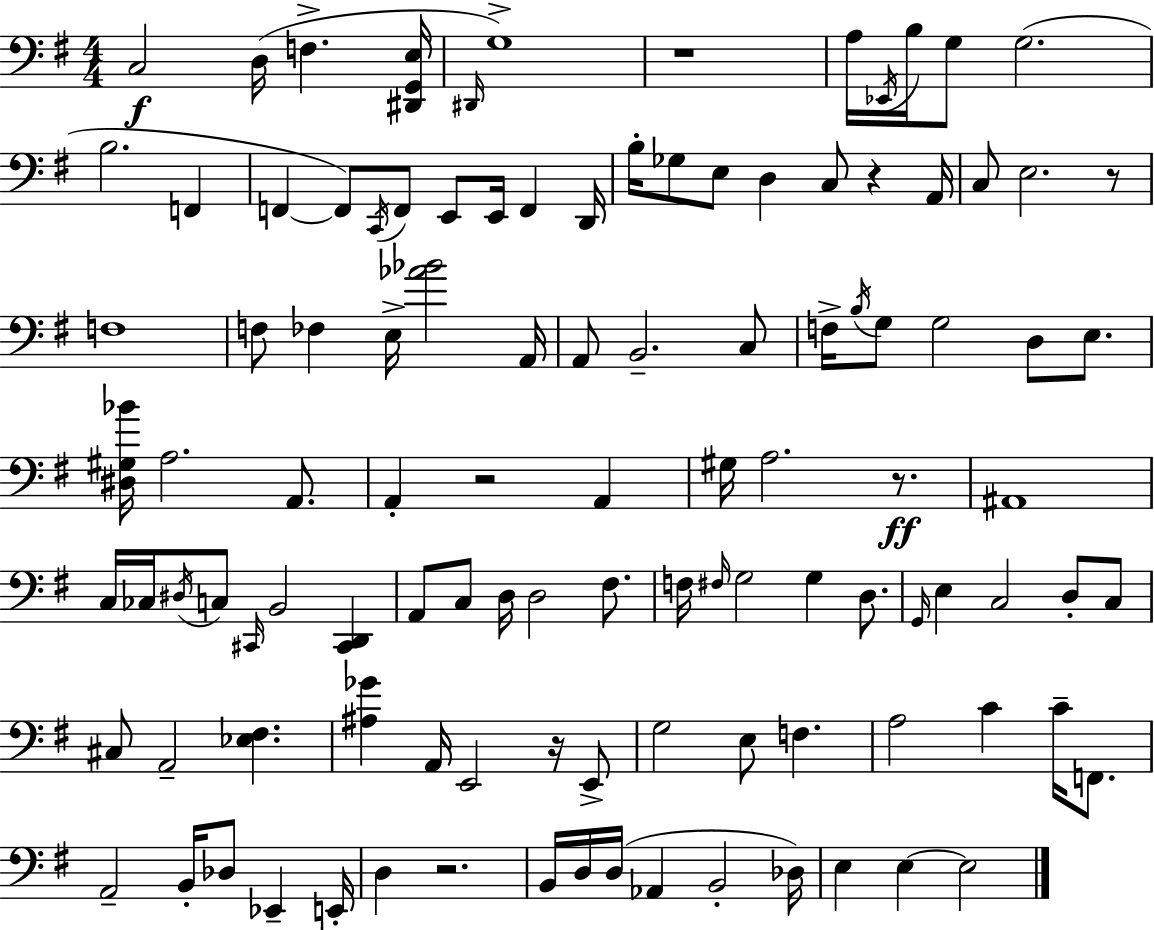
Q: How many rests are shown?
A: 7